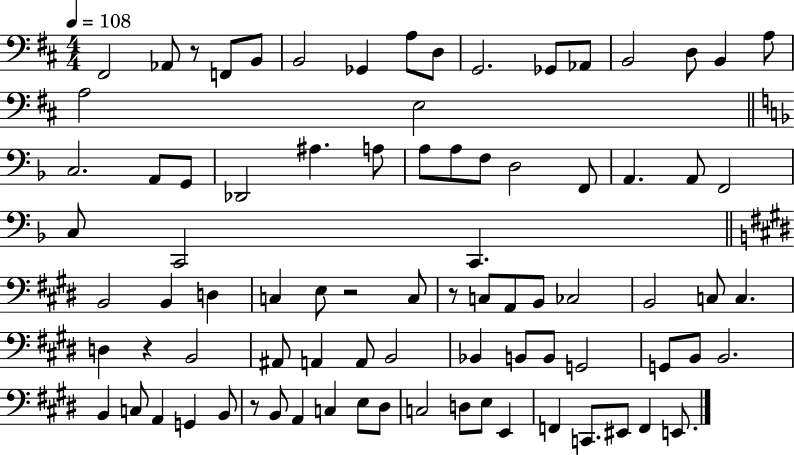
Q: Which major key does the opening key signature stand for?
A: D major